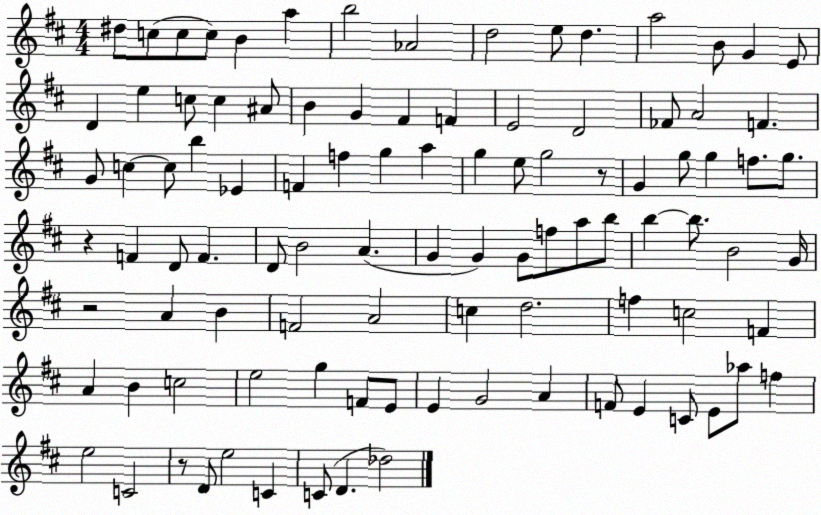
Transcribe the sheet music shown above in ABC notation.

X:1
T:
M:4/4
L:1/8
K:D
^d (=c =c =c) B2 a2 | b4 _A4 | d4 e d3 | a4 B G2 E |
D2 e2 =c =c2 ^A | B2 G2 F2 =F2 | E4 D4 | _F A4 =F3 |
G =c2- =c b2 _E2 | =F2 =f2 g2 a2 | g2 e g4 z | G2 g g2 =f3/2 g3/2 |
z2 =F2 D =F3 | D B4 (A3 | G2 G2) G =f a b | b2- b3/2 B4 G/2 |
z4 A2 B2 | =F4 A4 | =c2 d6 | =f2 =c4 =F2 |
A2 B2 =c4 | e4 g2 =F E | E2 G4 A2 | =F E2 =C E _a =f2 |
e4 =C4 | z D e4 =C2 | (=C D3 _d4) |]